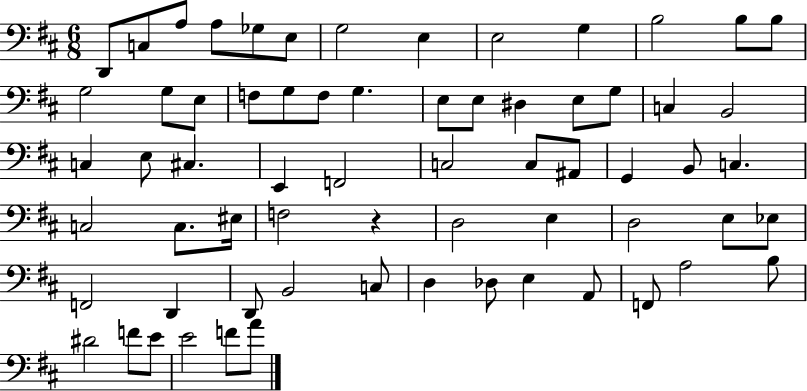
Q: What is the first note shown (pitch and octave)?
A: D2